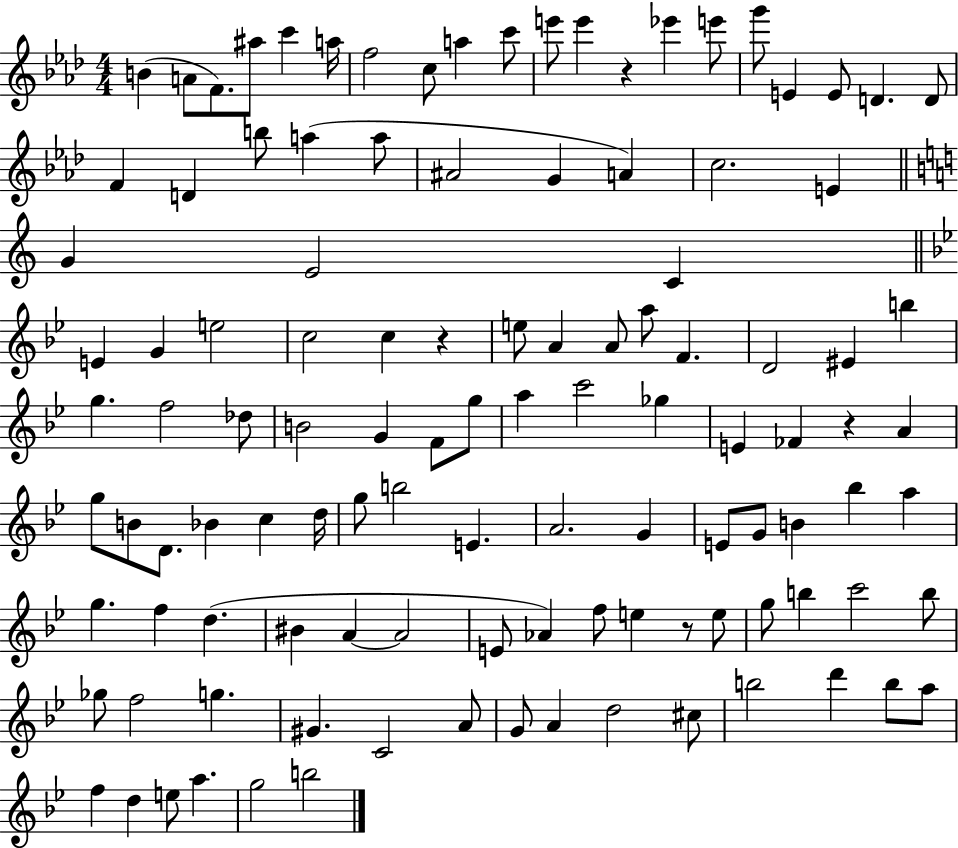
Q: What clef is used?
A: treble